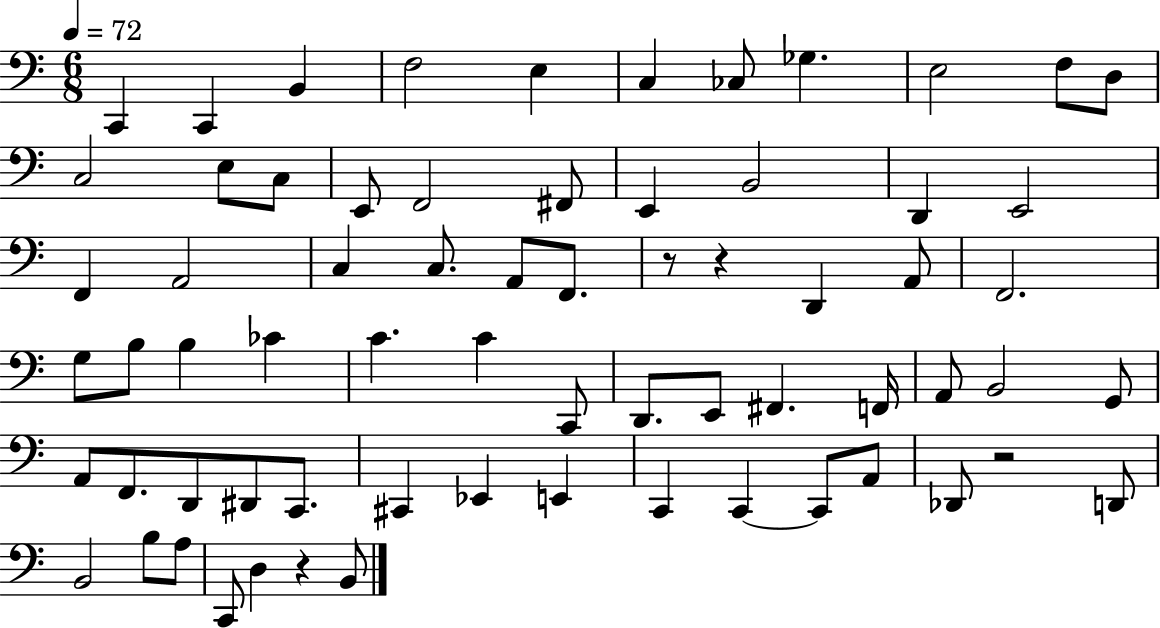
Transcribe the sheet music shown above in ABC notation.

X:1
T:
M:6/8
L:1/8
Q:1/4=72
K:C clef=bass
C,,2 C,,2 B,,2 | F,4 E,2 | C,2 _C, _G,3 | E,4 F, D, |
C,4 E, C, | E,, F,,4 ^F,, | E,,2 B,,4 | D,,2 E,,4 |
F,,2 A,,4 | C,2 C,3/2 A,, F,,3/2 | z z2 D,,2 A,, | F,,6 |
G, B, B,2 _C2 | C3 C2 C,, | D,,3/2 E,, ^F,,3 =F,,/2 | A,, B,,4 G,, |
A,, F,,3/2 D,, ^D,, C,,3/2 | ^C,,2 _E,,2 =E,,2 | C,,2 C,,2- C,, A,, | _D,, z4 =D,, |
B,,4 B, A, | C,, D,2 z2 B,, |]